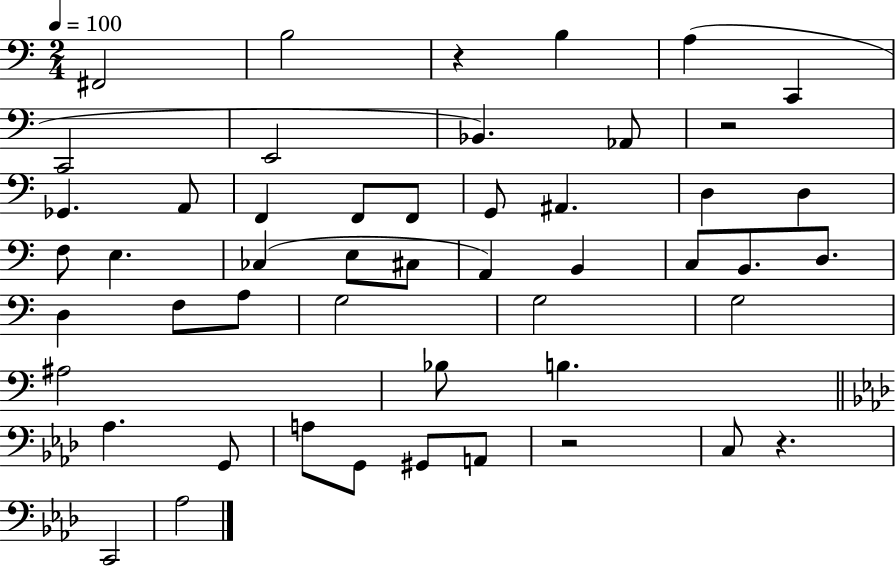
{
  \clef bass
  \numericTimeSignature
  \time 2/4
  \key c \major
  \tempo 4 = 100
  fis,2 | b2 | r4 b4 | a4( c,4 | \break c,2 | e,2 | bes,4.) aes,8 | r2 | \break ges,4. a,8 | f,4 f,8 f,8 | g,8 ais,4. | d4 d4 | \break f8 e4. | ces4( e8 cis8 | a,4) b,4 | c8 b,8. d8. | \break d4 f8 a8 | g2 | g2 | g2 | \break ais2 | bes8 b4. | \bar "||" \break \key aes \major aes4. g,8 | a8 g,8 gis,8 a,8 | r2 | c8 r4. | \break c,2 | aes2 | \bar "|."
}